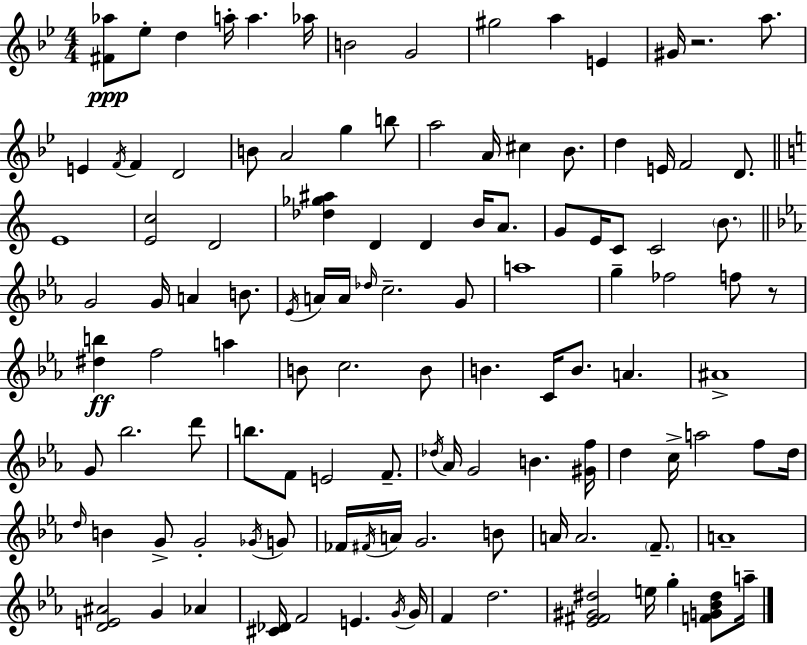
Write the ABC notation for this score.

X:1
T:
M:4/4
L:1/8
K:Bb
!ppp![^F_a] .e d2 .=a/2 =a3 _a/2 | =B4 G4 | ^g4 a2 =E2 | ^G/2 z6 a3/2 |
=E2 {/F/2} F2 D4 | =B A4 g2 =b | a4 A/2 ^c2 B3/2 | d2 =E/2 F4 D3/2 ||
K:Am
E8 | [Ec]4 D4 | [_d_g^a]2 =D2 =D2 B/2 =A3/2 | G E/2 C C4 B3/2 ||
K:Eb
G4 G/2 =A2 =B3/2 | {/E/2} =A/2 =A/2 {_d/2} !tenuto!c6 G | =a8 | !tenuto!g2 _f4 =f z |
!ff![^d=b]2 f4 =a2 | =B c6 =B | =B3 C/2 =B3/2 =A3 | !accent!^A8 |
G b6 d' | =b3/2 F =E4 !tenuto!F3/2 | {/_d/2} A/2 G4 =B3 [^Gf]/2 | d2 !accent!c/2 =a4 f d/2 |
{d/2} =B2 !accent!G .G4 {/_G/2} =G | _F/2 {/^F/2} =A/2 G6 =B | =A/2 =A6 !tenuto!F3/2 | !tenuto!=A8 |
[D=E^A]4 G2 _A2 | [^C_D]/2 F4 =E3 {/G/2} G/2 | F2 d6 | [E^F^G^d]4 =e/2 .=g2 [=F=GB^d] !tenuto!=a/2 |]